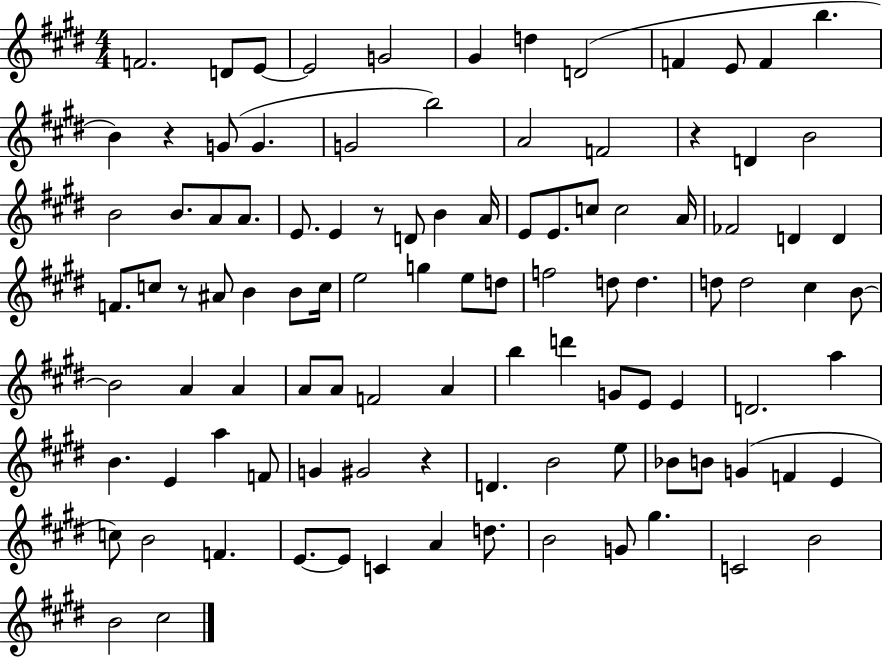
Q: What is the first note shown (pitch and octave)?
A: F4